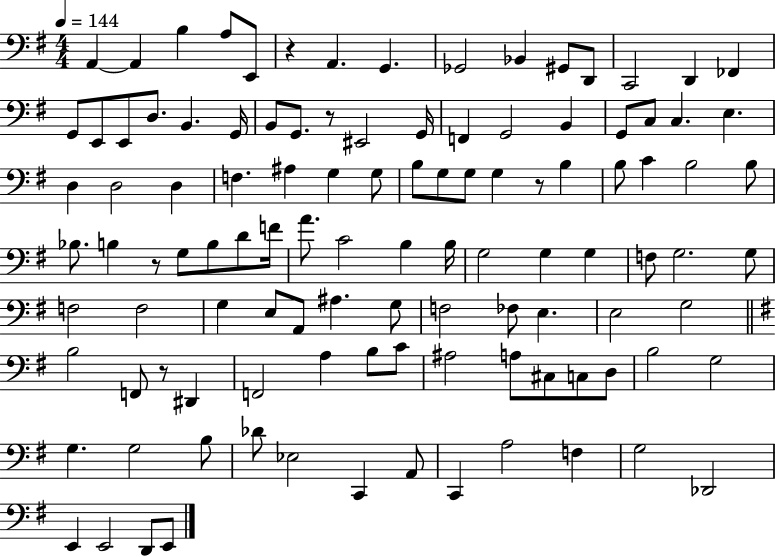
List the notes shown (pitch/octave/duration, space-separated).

A2/q A2/q B3/q A3/e E2/e R/q A2/q. G2/q. Gb2/h Bb2/q G#2/e D2/e C2/h D2/q Fb2/q G2/e E2/e E2/e D3/e. B2/q. G2/s B2/e G2/e. R/e E#2/h G2/s F2/q G2/h B2/q G2/e C3/e C3/q. E3/q. D3/q D3/h D3/q F3/q. A#3/q G3/q G3/e B3/e G3/e G3/e G3/q R/e B3/q B3/e C4/q B3/h B3/e Bb3/e. B3/q R/e G3/e B3/e D4/e F4/s A4/e. C4/h B3/q B3/s G3/h G3/q G3/q F3/e G3/h. G3/e F3/h F3/h G3/q E3/e A2/e A#3/q. G3/e F3/h Fb3/e E3/q. E3/h G3/h B3/h F2/e R/e D#2/q F2/h A3/q B3/e C4/e A#3/h A3/e C#3/e C3/e D3/e B3/h G3/h G3/q. G3/h B3/e Db4/e Eb3/h C2/q A2/e C2/q A3/h F3/q G3/h Db2/h E2/q E2/h D2/e E2/e